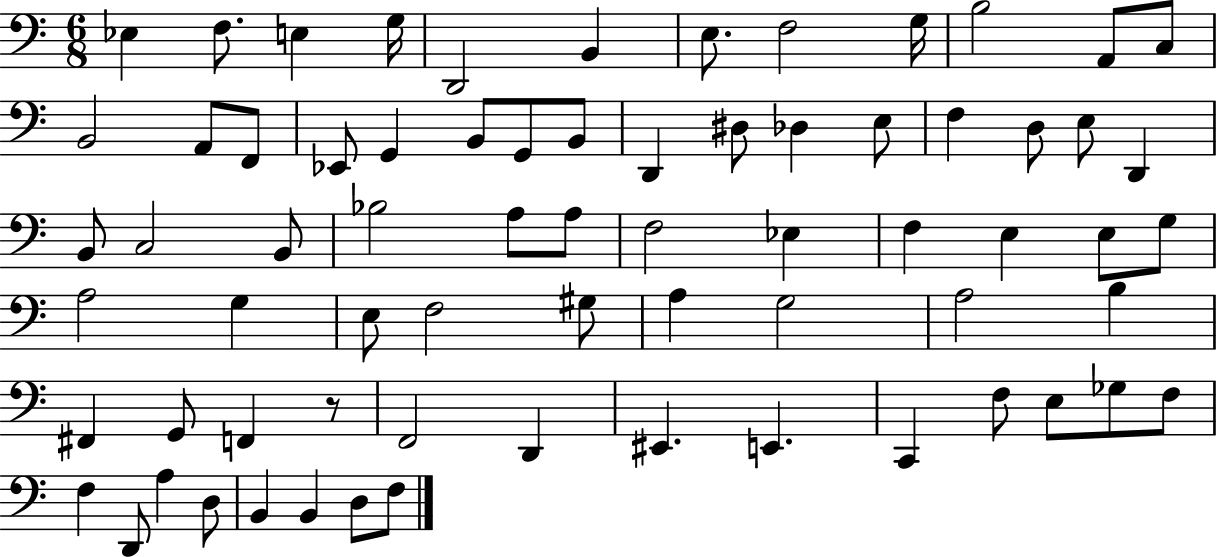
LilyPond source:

{
  \clef bass
  \numericTimeSignature
  \time 6/8
  \key c \major
  ees4 f8. e4 g16 | d,2 b,4 | e8. f2 g16 | b2 a,8 c8 | \break b,2 a,8 f,8 | ees,8 g,4 b,8 g,8 b,8 | d,4 dis8 des4 e8 | f4 d8 e8 d,4 | \break b,8 c2 b,8 | bes2 a8 a8 | f2 ees4 | f4 e4 e8 g8 | \break a2 g4 | e8 f2 gis8 | a4 g2 | a2 b4 | \break fis,4 g,8 f,4 r8 | f,2 d,4 | eis,4. e,4. | c,4 f8 e8 ges8 f8 | \break f4 d,8 a4 d8 | b,4 b,4 d8 f8 | \bar "|."
}